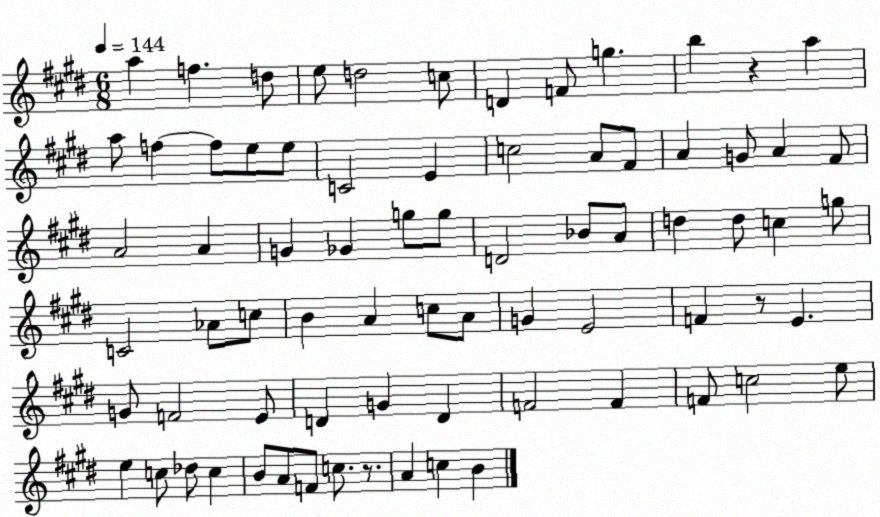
X:1
T:
M:6/8
L:1/8
Q:1/4=144
K:E
a2 =f3 =d | e =d4 =c | =D2 =F =g3 | b2 z2 a2 |
a =f2- =f e e | =C4 E2 | =c4 A F | A2 =G A2 F |
A4 A2 | =G2 _G2 =g =g | =D4 _B A | =d2 =d =c2 =g |
=C4 _A =c | B2 A2 =c A | =G2 E4 | =F2 z E3 |
=G =F4 E | =D2 =G2 =D2 | =F4 =F2 | =F =c4 e |
e2 =c _d =c2 | B A =F =c3/2 z3/2 | A2 =c2 B2 |]